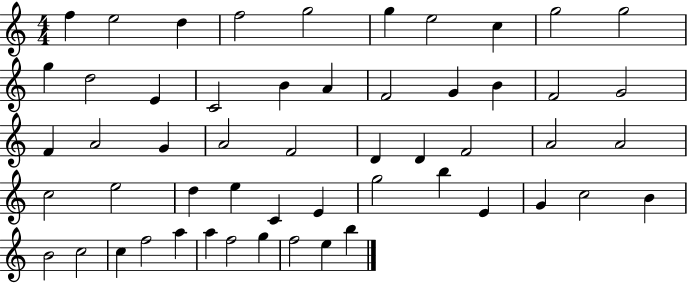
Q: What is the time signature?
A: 4/4